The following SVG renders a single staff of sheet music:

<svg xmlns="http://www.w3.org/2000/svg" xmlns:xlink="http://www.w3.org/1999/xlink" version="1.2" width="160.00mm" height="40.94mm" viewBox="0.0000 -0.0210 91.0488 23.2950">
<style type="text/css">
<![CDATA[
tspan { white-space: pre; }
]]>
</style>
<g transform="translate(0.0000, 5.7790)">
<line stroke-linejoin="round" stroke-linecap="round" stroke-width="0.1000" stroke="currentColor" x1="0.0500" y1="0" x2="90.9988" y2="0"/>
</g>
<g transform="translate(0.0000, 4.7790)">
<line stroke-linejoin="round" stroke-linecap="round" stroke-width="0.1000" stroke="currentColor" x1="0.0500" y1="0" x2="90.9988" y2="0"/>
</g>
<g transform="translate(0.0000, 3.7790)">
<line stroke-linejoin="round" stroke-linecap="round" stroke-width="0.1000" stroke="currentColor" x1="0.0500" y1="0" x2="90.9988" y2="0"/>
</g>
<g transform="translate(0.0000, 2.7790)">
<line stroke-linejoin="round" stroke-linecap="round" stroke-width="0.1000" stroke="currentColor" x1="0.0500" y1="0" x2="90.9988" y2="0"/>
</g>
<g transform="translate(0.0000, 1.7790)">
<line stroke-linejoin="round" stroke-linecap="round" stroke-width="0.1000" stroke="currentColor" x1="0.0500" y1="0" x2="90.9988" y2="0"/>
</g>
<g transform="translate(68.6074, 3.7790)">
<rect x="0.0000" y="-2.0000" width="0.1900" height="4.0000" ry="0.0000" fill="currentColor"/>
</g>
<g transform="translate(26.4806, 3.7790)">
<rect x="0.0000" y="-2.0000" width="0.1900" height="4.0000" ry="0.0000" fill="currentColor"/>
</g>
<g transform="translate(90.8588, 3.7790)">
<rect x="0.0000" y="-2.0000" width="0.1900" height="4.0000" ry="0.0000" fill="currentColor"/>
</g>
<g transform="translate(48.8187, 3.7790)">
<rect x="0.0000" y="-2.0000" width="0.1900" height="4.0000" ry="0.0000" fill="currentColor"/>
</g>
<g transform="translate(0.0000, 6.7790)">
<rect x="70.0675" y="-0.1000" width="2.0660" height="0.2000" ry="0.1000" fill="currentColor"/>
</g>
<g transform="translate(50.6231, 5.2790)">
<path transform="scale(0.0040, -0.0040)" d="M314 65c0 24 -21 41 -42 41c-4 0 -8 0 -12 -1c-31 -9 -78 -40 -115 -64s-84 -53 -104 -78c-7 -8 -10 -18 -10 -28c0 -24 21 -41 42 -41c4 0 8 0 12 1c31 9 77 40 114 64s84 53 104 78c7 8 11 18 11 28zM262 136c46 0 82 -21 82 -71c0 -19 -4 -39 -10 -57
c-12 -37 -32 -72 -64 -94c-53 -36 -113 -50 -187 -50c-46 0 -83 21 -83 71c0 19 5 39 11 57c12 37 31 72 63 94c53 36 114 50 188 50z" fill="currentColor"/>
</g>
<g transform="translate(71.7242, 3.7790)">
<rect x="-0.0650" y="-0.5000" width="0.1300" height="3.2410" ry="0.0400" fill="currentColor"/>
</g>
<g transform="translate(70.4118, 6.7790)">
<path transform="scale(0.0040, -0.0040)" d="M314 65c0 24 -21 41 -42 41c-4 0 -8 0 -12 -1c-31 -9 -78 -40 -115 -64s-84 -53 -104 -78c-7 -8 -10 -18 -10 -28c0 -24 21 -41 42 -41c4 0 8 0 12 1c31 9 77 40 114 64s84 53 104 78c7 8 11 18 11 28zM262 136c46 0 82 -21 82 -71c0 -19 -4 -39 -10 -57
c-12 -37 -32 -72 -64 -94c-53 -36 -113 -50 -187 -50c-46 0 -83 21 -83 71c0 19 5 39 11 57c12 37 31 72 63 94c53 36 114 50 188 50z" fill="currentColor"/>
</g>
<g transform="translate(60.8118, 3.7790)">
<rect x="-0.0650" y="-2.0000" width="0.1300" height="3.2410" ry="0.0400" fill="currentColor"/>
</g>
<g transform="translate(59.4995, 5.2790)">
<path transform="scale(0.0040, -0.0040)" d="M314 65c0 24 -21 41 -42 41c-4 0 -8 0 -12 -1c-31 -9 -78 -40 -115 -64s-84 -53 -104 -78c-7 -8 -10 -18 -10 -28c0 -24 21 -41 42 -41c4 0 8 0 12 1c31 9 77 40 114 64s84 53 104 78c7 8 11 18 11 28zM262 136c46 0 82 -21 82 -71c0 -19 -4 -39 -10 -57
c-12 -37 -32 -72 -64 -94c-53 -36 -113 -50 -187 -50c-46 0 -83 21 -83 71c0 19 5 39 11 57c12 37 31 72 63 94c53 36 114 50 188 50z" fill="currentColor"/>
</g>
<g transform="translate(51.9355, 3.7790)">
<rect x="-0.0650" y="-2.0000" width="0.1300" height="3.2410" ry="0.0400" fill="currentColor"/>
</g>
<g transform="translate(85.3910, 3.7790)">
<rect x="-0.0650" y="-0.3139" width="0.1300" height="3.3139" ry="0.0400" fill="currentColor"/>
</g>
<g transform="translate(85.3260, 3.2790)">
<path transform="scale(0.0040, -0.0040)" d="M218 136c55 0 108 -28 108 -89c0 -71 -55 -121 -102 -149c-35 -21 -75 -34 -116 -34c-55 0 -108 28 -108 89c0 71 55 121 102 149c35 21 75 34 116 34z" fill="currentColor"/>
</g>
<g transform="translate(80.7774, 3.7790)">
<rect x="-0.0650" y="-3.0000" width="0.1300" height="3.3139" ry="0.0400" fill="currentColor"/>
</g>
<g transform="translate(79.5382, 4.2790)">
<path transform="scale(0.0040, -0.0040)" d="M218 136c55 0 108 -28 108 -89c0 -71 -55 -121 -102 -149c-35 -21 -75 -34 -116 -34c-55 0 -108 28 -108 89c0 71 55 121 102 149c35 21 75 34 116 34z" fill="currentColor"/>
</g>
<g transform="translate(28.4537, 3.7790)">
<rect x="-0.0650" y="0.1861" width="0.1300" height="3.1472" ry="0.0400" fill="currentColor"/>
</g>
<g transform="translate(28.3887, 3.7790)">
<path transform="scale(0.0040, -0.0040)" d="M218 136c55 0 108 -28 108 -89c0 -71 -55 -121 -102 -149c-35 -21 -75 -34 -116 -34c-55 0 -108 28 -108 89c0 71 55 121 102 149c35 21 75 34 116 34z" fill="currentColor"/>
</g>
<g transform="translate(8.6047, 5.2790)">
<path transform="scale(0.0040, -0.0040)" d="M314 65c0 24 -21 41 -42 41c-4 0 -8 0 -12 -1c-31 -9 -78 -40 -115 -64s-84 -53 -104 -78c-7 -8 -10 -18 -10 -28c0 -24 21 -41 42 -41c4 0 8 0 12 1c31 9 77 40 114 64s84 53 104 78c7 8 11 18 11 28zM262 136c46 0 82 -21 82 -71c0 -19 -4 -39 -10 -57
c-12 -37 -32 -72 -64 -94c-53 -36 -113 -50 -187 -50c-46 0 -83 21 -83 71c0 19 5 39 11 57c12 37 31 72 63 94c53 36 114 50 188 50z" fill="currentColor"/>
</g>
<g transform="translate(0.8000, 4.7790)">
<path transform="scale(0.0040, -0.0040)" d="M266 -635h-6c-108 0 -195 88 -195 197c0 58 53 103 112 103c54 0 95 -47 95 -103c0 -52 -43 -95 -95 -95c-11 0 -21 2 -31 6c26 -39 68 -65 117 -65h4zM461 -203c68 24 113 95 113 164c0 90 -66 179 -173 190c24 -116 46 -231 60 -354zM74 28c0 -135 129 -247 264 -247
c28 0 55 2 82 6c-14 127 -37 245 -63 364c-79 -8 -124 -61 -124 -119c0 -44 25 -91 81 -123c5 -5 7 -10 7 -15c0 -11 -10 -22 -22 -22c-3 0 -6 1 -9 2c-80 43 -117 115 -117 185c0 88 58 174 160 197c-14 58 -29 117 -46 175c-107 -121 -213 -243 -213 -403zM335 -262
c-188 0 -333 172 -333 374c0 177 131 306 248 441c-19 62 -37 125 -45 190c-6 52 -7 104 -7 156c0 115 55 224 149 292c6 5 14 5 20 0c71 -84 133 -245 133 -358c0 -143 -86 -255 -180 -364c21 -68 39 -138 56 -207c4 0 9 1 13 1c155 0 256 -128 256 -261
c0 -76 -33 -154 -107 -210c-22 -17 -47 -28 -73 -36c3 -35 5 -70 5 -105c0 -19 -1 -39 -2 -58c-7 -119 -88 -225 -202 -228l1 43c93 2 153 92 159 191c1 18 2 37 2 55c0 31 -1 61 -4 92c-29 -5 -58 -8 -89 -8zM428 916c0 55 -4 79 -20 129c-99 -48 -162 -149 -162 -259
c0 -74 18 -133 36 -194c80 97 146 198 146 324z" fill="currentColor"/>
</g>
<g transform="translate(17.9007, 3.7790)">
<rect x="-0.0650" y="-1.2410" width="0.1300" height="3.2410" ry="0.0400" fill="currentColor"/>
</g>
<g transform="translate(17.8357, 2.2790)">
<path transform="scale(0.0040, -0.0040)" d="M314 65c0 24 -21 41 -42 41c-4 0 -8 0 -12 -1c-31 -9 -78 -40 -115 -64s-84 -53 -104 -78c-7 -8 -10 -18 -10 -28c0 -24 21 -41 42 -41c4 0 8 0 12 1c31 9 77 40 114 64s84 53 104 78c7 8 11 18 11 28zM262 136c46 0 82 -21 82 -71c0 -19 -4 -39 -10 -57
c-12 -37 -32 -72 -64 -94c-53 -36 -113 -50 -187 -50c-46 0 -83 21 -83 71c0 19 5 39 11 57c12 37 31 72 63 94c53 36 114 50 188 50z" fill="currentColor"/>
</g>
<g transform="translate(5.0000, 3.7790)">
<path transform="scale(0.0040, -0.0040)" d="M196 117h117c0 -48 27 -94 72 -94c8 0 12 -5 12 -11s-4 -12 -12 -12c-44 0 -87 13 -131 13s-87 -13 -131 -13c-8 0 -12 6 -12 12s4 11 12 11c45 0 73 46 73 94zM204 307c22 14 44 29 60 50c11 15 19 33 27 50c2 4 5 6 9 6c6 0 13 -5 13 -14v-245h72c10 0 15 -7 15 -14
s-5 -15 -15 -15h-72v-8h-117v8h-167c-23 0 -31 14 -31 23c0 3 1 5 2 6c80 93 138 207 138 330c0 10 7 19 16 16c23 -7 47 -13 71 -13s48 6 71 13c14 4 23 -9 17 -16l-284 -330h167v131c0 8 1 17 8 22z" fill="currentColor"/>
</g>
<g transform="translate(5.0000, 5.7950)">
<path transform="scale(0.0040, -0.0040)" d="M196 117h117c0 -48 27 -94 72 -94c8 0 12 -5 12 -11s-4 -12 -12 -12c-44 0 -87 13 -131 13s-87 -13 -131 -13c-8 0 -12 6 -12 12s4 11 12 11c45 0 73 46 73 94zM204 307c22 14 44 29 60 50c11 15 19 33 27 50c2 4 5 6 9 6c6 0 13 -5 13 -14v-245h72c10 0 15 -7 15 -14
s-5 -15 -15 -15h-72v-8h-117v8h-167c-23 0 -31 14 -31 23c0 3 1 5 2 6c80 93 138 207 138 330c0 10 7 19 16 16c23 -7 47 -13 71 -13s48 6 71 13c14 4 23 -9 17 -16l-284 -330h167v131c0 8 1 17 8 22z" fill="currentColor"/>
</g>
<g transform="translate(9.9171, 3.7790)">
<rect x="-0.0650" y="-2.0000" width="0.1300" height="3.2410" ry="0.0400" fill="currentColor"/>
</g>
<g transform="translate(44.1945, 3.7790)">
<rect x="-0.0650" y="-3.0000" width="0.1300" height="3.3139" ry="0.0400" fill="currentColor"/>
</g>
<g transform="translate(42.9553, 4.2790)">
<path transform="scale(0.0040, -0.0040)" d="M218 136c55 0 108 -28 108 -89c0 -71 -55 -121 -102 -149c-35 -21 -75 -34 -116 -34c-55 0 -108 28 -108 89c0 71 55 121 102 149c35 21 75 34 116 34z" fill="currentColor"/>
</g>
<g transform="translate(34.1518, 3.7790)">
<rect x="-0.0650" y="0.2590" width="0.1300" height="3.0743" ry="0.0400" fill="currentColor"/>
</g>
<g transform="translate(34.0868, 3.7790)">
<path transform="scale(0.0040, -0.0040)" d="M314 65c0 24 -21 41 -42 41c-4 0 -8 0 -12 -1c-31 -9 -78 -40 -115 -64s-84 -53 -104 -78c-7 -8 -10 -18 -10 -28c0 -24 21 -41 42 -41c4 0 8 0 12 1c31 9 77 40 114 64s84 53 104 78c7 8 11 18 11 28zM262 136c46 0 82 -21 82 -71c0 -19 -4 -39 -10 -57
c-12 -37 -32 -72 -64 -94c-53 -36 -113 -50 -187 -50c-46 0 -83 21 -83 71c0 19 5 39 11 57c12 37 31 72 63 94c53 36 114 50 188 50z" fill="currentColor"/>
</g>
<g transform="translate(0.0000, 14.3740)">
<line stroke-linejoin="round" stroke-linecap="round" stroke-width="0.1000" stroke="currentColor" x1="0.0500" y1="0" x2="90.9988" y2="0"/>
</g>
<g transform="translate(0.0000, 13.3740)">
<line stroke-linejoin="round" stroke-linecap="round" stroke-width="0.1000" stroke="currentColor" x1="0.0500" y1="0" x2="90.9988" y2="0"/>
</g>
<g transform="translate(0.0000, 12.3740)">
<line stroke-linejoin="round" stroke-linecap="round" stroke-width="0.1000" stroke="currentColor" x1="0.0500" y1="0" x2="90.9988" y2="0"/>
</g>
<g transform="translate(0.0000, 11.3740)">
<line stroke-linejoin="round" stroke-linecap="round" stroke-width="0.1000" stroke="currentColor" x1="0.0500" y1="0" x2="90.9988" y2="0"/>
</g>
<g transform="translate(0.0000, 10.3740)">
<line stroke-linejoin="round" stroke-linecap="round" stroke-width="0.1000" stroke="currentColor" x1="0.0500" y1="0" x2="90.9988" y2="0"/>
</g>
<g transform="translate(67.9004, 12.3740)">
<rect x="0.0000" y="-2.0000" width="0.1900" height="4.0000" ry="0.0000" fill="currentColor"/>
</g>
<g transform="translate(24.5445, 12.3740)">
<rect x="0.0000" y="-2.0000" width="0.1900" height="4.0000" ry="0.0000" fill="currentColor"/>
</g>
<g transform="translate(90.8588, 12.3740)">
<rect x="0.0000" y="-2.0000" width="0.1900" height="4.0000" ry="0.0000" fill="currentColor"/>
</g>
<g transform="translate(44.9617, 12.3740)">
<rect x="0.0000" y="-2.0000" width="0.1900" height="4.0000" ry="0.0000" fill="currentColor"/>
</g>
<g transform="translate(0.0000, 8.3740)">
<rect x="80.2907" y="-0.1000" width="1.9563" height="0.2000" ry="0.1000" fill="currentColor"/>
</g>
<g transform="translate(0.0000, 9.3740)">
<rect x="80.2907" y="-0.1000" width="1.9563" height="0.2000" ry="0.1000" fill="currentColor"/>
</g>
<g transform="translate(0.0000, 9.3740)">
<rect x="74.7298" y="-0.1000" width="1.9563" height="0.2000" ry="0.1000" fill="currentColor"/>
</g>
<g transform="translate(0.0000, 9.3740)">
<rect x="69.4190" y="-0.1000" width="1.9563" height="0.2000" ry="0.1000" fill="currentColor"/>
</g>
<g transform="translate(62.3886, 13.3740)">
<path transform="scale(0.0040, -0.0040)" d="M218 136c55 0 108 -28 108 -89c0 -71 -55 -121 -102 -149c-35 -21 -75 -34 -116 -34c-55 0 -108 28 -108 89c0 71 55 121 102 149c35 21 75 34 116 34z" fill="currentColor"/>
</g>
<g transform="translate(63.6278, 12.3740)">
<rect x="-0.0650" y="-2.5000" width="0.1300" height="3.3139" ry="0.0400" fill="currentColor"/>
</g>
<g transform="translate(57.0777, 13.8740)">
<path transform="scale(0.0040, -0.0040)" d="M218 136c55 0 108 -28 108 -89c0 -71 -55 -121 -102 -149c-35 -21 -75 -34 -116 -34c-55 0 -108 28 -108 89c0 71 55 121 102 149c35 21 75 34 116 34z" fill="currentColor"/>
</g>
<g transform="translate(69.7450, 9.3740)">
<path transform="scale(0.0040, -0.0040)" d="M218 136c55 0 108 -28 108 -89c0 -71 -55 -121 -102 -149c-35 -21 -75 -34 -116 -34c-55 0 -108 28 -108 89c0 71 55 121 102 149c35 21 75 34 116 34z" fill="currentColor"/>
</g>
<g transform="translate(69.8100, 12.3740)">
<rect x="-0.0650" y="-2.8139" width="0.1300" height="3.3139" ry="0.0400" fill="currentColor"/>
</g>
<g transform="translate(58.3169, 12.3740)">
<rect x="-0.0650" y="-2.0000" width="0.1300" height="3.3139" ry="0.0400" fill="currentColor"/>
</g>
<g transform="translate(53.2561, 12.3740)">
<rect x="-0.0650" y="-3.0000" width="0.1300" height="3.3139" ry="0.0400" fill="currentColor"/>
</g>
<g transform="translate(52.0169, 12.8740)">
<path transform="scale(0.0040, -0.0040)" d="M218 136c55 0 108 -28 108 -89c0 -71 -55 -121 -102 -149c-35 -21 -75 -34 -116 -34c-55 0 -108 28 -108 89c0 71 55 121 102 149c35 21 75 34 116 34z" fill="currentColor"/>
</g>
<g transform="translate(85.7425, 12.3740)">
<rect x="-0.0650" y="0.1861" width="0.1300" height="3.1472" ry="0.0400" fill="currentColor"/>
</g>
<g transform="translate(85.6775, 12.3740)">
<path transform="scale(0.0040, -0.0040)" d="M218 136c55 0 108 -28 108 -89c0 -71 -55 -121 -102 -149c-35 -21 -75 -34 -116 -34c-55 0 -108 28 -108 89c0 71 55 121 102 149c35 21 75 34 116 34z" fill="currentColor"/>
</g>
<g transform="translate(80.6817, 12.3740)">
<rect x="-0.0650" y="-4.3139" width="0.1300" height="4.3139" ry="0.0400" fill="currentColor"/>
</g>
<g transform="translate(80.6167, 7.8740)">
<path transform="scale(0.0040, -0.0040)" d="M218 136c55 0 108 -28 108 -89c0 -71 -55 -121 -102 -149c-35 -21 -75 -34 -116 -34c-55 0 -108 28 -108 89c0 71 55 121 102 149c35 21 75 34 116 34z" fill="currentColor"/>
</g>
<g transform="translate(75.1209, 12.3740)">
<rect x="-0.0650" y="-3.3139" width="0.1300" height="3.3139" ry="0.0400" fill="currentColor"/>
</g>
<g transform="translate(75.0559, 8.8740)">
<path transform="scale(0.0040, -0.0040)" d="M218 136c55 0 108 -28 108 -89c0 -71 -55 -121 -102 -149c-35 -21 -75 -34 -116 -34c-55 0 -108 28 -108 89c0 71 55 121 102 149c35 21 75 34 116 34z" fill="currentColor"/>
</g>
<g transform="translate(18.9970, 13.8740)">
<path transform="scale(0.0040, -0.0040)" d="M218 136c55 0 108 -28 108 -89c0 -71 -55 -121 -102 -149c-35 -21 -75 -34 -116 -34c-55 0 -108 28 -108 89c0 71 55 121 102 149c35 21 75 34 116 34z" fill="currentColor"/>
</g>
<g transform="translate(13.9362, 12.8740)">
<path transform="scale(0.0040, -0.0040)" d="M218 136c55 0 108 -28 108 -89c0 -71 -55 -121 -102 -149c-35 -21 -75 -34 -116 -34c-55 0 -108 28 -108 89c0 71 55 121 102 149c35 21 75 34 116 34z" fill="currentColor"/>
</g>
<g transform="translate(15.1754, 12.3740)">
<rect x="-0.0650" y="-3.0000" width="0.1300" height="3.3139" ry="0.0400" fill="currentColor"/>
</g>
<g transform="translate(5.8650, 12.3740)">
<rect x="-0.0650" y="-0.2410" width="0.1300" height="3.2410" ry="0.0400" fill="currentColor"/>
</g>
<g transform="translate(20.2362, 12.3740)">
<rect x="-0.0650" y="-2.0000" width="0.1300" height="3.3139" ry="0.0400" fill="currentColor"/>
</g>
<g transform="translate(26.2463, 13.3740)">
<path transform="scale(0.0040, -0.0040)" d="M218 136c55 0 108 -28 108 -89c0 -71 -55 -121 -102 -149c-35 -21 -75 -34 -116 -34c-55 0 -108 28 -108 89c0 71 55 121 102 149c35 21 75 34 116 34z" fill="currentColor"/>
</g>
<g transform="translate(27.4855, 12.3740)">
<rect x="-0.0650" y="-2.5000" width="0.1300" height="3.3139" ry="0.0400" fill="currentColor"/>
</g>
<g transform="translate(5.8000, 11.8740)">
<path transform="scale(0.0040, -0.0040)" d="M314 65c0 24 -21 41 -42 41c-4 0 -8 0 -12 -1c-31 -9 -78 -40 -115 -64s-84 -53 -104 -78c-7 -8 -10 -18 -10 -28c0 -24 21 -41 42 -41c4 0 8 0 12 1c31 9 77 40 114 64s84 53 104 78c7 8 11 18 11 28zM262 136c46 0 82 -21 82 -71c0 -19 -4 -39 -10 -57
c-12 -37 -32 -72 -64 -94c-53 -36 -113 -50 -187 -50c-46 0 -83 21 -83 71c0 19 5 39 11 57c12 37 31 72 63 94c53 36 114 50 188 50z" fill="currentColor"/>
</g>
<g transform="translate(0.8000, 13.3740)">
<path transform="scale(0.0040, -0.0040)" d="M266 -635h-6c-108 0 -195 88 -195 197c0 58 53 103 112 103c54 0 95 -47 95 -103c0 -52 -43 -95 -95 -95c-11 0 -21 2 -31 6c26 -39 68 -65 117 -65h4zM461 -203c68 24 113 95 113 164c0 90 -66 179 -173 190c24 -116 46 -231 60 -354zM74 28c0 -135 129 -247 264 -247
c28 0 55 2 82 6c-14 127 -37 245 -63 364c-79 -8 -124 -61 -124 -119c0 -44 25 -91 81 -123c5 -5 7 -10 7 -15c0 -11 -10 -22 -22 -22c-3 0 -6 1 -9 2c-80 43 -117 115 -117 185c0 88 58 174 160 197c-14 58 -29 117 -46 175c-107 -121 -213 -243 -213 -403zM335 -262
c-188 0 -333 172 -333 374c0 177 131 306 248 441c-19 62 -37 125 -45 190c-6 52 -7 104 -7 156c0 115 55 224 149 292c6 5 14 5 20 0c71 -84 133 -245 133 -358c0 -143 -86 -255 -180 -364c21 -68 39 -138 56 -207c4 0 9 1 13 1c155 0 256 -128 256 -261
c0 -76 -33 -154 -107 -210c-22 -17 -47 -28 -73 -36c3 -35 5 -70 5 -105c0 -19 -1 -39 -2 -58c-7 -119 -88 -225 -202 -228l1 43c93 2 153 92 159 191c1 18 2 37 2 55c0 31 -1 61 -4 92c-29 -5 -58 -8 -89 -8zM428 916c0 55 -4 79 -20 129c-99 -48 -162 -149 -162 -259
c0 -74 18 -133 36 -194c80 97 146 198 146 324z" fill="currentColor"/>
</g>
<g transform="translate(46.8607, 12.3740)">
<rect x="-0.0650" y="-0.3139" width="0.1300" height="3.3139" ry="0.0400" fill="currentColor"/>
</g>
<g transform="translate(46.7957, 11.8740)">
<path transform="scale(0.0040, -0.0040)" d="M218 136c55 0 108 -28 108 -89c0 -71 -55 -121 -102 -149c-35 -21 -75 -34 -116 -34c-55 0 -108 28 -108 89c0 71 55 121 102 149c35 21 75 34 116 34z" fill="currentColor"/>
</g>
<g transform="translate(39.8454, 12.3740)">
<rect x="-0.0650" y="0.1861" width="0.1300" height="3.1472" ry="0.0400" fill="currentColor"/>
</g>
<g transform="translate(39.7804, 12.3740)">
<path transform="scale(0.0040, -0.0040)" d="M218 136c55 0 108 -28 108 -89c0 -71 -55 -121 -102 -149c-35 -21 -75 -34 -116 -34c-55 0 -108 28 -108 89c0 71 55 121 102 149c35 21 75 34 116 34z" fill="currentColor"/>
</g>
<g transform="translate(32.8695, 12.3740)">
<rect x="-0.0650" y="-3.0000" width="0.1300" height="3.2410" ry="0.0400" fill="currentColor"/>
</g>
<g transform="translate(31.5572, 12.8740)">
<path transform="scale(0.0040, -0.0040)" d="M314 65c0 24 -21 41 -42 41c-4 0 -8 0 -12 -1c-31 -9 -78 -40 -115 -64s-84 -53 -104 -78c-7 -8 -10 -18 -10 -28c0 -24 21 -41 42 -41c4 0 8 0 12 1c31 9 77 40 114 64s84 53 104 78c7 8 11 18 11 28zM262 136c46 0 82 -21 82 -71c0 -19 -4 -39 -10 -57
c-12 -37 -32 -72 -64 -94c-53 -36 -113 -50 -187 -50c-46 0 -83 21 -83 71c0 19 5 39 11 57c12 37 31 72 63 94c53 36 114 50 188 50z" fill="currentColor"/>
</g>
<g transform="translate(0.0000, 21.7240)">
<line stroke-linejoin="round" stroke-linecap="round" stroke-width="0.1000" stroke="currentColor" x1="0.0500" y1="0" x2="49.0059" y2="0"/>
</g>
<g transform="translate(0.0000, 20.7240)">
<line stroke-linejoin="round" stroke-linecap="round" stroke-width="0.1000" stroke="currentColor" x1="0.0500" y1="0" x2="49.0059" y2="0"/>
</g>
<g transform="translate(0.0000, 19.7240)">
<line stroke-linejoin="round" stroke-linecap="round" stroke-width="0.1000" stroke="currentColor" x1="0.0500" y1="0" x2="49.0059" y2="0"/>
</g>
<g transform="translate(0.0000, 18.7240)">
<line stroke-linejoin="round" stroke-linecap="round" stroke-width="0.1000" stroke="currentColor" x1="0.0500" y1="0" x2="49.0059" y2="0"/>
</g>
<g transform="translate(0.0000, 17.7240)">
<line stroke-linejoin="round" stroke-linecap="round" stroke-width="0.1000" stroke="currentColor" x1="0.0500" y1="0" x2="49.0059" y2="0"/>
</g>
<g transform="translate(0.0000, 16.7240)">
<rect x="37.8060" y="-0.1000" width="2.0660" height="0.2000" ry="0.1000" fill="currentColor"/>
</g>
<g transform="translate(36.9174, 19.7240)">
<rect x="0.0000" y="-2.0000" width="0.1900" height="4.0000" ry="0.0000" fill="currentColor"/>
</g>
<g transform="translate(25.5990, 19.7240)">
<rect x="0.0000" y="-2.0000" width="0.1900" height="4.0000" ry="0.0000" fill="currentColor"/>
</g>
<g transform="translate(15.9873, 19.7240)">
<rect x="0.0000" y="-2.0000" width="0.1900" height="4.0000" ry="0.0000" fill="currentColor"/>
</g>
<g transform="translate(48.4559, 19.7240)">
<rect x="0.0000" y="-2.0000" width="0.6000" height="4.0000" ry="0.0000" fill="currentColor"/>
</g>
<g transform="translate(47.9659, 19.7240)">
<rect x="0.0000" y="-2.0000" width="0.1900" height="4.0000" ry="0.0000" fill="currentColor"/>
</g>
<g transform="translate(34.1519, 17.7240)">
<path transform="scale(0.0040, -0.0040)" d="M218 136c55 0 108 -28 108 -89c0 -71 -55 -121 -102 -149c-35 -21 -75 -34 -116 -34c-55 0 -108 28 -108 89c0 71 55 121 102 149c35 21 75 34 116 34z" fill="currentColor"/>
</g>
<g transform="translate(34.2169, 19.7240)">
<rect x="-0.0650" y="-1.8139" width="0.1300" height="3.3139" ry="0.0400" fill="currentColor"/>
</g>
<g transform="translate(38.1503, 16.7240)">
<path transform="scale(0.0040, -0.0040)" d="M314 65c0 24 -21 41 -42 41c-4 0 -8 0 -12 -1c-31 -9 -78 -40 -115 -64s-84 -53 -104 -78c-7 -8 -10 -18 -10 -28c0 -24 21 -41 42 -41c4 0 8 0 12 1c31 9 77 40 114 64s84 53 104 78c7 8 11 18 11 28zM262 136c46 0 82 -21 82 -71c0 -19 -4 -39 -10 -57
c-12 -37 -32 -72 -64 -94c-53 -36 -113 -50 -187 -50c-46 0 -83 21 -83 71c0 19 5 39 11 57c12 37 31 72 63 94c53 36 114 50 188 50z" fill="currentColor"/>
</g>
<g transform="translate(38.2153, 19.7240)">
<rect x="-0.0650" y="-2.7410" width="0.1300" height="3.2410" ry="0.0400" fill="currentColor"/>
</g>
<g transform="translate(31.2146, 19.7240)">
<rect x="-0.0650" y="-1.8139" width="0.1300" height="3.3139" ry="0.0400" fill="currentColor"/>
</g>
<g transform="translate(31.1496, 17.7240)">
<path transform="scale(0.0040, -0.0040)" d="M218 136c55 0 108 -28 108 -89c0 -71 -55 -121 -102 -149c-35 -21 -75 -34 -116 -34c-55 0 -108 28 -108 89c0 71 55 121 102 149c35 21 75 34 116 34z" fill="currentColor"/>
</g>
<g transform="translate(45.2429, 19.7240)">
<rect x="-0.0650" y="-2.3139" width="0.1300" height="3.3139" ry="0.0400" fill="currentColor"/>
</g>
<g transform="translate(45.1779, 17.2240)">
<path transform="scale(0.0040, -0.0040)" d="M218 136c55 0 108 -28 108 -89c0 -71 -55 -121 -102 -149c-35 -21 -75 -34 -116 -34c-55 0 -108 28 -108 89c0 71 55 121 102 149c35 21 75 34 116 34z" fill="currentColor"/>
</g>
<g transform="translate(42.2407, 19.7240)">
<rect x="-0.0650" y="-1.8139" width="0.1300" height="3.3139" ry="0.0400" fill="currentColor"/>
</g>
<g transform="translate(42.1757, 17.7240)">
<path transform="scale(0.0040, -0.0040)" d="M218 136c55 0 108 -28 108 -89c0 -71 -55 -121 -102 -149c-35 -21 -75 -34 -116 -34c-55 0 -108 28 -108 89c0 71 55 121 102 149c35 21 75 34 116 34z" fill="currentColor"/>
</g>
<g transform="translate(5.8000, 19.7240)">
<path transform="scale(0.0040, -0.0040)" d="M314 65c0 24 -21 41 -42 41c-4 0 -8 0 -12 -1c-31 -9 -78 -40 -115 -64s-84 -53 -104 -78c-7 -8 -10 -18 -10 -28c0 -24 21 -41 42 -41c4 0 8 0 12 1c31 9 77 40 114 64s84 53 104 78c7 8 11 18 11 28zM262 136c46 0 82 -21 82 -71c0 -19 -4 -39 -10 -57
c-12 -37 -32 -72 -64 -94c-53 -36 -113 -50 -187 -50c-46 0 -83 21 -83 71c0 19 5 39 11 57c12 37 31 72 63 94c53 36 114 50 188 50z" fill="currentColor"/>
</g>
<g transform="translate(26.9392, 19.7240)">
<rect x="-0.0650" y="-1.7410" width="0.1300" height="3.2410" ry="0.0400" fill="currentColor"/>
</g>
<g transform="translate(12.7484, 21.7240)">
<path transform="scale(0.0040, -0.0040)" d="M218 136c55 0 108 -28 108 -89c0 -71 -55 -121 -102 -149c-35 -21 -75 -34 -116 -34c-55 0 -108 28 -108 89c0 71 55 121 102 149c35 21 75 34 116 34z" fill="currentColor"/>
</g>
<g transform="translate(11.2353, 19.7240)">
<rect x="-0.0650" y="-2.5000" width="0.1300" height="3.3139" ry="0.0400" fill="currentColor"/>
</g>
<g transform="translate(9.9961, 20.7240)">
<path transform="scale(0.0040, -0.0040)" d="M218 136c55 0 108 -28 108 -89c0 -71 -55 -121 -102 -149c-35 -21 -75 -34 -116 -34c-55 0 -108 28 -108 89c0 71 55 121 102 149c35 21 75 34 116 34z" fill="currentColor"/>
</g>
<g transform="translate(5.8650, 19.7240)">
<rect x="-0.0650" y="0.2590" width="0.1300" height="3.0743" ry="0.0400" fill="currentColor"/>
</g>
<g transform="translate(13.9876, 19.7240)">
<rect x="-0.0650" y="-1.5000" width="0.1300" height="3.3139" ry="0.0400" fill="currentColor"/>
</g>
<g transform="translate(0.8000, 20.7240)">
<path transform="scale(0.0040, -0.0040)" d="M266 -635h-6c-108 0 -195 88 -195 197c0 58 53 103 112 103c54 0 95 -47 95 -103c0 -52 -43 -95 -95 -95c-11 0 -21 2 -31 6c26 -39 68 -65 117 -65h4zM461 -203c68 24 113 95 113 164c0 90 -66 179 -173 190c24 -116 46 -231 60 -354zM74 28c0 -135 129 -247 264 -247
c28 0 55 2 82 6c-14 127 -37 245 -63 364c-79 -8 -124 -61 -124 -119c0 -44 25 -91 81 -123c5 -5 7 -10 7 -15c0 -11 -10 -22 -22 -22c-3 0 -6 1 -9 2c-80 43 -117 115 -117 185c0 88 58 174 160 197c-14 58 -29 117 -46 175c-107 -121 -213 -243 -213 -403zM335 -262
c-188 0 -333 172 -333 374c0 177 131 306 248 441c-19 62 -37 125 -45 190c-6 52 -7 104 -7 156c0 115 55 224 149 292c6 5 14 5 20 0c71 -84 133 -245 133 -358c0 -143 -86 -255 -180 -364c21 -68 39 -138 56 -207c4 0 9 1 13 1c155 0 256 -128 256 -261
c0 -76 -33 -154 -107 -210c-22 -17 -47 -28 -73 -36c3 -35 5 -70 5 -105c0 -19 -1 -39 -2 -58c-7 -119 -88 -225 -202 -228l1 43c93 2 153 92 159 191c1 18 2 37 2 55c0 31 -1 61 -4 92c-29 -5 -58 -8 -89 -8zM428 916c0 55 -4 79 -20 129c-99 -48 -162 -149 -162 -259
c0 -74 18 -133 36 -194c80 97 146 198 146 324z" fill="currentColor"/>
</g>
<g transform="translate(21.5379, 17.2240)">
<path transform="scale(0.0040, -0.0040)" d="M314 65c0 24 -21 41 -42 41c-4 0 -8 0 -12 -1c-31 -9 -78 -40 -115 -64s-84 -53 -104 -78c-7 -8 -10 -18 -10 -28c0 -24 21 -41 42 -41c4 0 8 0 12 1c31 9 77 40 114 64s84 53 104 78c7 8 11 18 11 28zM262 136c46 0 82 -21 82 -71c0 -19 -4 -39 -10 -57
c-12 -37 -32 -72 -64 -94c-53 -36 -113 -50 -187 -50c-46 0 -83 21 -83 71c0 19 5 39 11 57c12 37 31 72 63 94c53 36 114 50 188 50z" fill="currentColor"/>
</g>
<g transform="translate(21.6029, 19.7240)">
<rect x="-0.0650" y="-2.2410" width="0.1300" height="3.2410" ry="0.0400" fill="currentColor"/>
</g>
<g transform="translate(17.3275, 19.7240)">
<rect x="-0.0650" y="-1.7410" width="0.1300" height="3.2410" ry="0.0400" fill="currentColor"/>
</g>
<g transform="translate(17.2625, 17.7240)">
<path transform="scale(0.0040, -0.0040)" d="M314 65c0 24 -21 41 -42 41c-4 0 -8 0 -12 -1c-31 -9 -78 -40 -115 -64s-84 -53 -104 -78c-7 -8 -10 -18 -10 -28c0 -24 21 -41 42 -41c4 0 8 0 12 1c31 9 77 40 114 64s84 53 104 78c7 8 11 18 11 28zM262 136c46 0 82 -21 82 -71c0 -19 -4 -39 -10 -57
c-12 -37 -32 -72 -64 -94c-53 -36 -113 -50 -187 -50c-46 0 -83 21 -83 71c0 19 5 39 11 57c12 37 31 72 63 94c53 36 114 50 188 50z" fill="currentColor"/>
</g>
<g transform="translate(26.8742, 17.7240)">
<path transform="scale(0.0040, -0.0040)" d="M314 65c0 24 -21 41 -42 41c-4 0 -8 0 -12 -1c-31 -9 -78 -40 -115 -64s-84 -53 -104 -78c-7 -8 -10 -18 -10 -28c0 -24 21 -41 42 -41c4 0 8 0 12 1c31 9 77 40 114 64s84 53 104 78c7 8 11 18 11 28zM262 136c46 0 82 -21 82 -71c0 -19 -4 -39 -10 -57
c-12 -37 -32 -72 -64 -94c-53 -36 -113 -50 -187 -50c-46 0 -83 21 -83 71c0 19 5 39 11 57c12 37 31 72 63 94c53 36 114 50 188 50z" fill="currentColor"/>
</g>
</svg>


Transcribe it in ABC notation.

X:1
T:
M:4/4
L:1/8
K:C
F4 e4 | B2 B4 A2 | F4 F4 | C4 A2 c2 |
c4 A2 F2 | G2 A4 B2 | c2 A2 F2 G2 | a2 b2 d'2 B2 |
B4 G2 E2 | f4 g4 | f4 f2 f2 | a4 f2 g2 |]